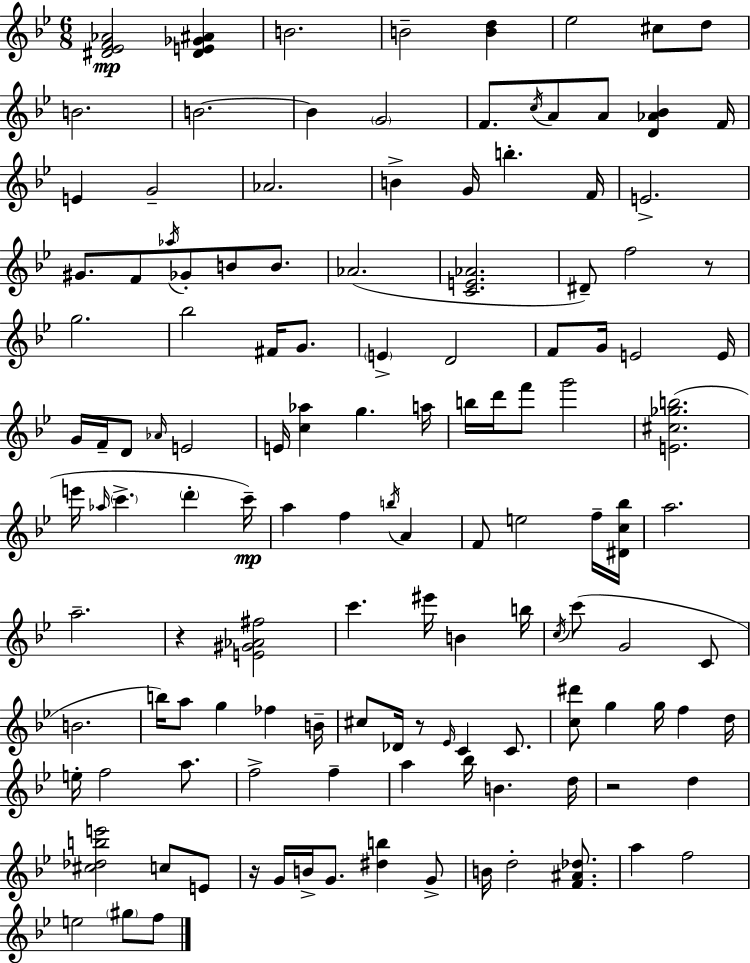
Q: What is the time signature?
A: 6/8